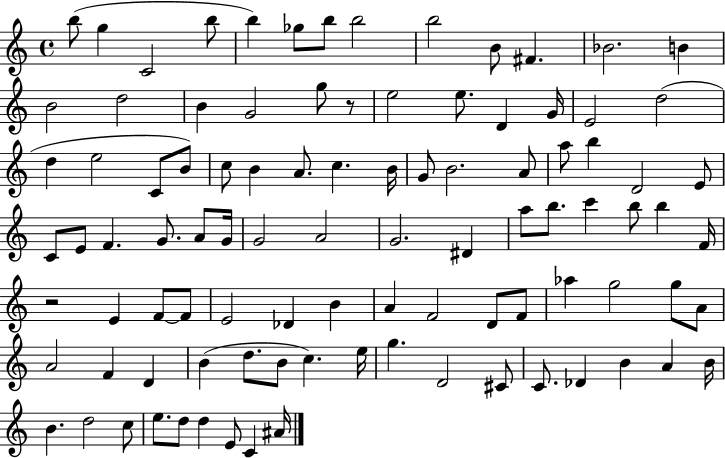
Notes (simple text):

B5/e G5/q C4/h B5/e B5/q Gb5/e B5/e B5/h B5/h B4/e F#4/q. Bb4/h. B4/q B4/h D5/h B4/q G4/h G5/e R/e E5/h E5/e. D4/q G4/s E4/h D5/h D5/q E5/h C4/e B4/e C5/e B4/q A4/e. C5/q. B4/s G4/e B4/h. A4/e A5/e B5/q D4/h E4/e C4/e E4/e F4/q. G4/e. A4/e G4/s G4/h A4/h G4/h. D#4/q A5/e B5/e. C6/q B5/e B5/q F4/s R/h E4/q F4/e F4/e E4/h Db4/q B4/q A4/q F4/h D4/e F4/e Ab5/q G5/h G5/e A4/e A4/h F4/q D4/q B4/q D5/e. B4/e C5/q. E5/s G5/q. D4/h C#4/e C4/e. Db4/q B4/q A4/q B4/s B4/q. D5/h C5/e E5/e. D5/e D5/q E4/e C4/q A#4/s